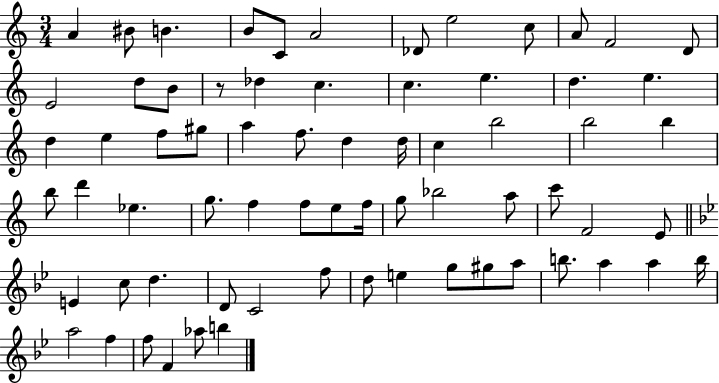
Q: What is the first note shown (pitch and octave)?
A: A4